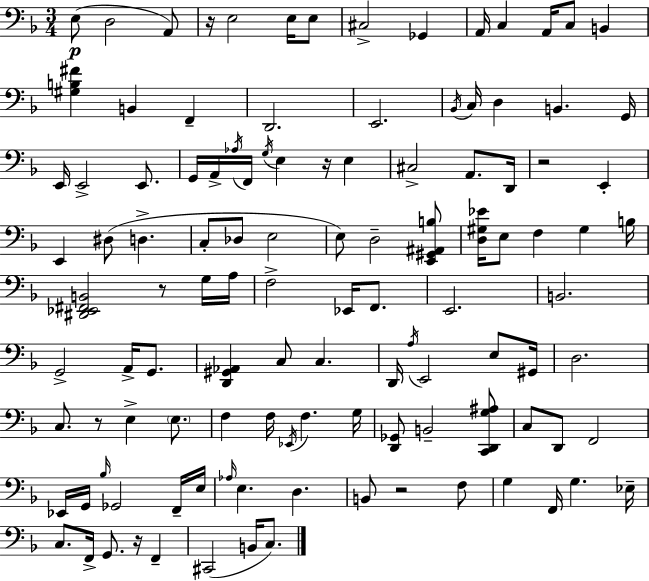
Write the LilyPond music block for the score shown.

{
  \clef bass
  \numericTimeSignature
  \time 3/4
  \key d \minor
  e8(\p d2 a,8) | r16 e2 e16 e8 | cis2-> ges,4 | a,16 c4 a,16 c8 b,4 | \break <gis b fis'>4 b,4 f,4-- | d,2. | e,2. | \acciaccatura { bes,16 } c16 d4 b,4. g,16 | \break e,16 e,2-> e,8. | g,16 a,16-> \acciaccatura { aes16 } f,16 \acciaccatura { g16 } e4 r16 e4 | cis2-> a,8. d,16 | r2 e,4-. | \break e,4 dis8( d4.-> | c8-. des8 e2 | e8) d2-- <e, gis, ais, b>8 | <d gis ees'>16 e8 f4 gis4 b16 | \break <dis, ees, fis, b,>2 r8 g16 a16 | f2-> ees,16 f,8. | e,2. | b,2. | \break g,2-> a,16-> g,8. | <d, gis, aes,>4 c8 c4. | d,16 \acciaccatura { a16 } e,2 e8 gis,16 | d2. | \break c8. r8 e4-> \parenthesize e8. | f4 f16 \acciaccatura { ees,16 } f4. g16 | <d, ges,>8 b,2-- <c, d, g ais>8 | c8 d,8 f,2 | \break ees,16 g,16 \grace { bes16 } ges,2 f,16-- e16 | \grace { aes16 } e4. d4. | b,8 r2 f8 | g4 f,16 g4. ees16-- | \break c8. f,16-> g,8. r16 f,4-- | cis,2( b,16 c8.) | \bar "|."
}